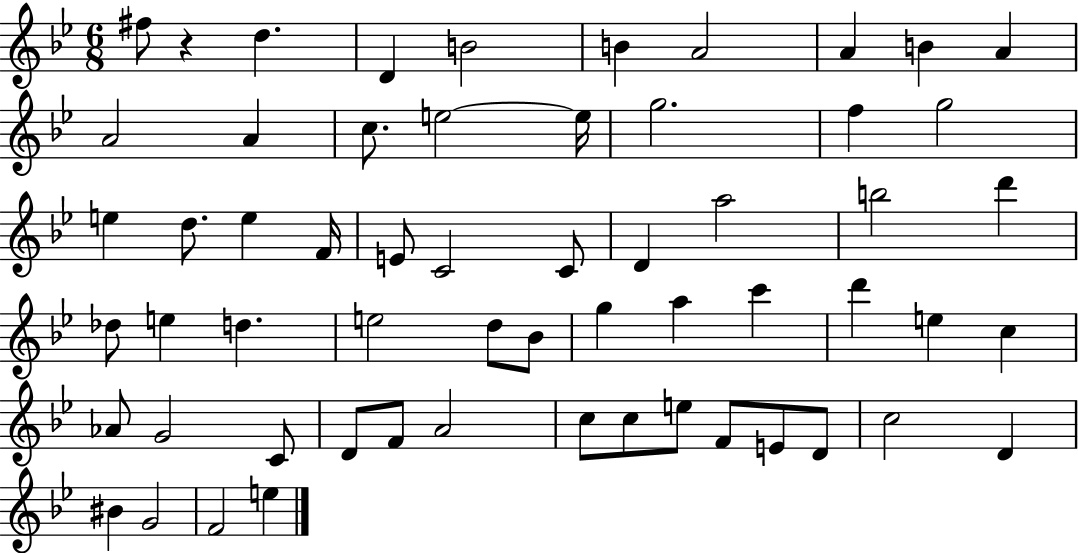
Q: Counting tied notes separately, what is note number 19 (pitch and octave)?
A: D5